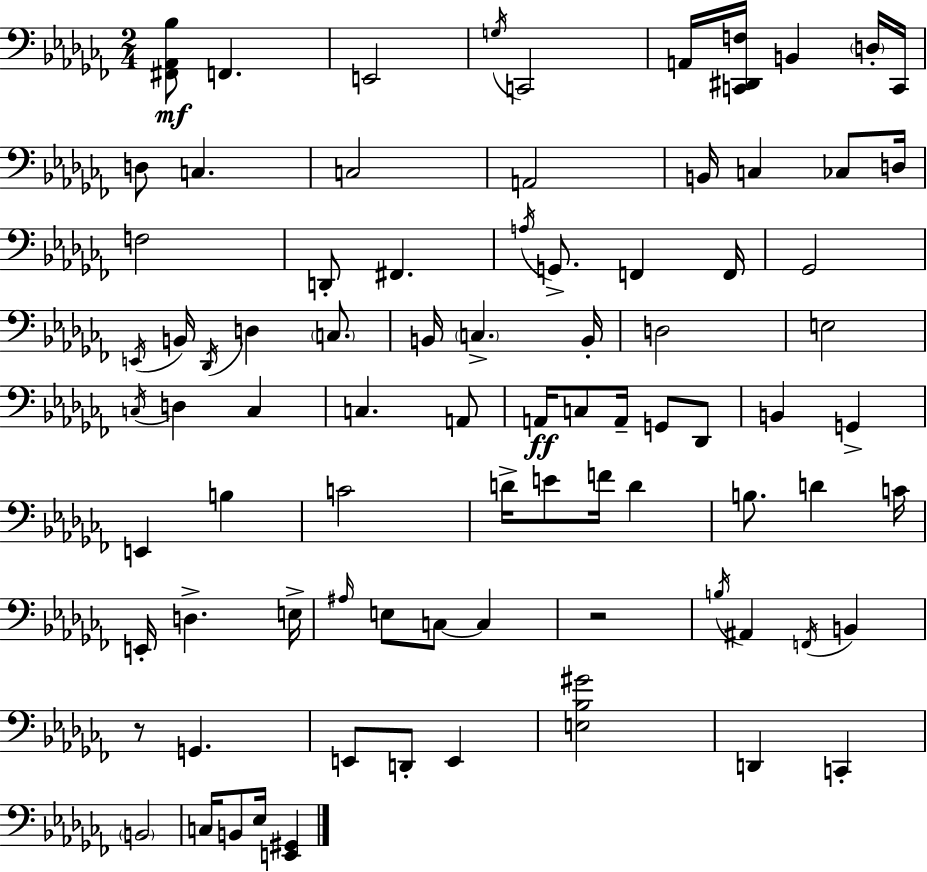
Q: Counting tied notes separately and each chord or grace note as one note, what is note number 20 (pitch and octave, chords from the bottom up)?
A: D2